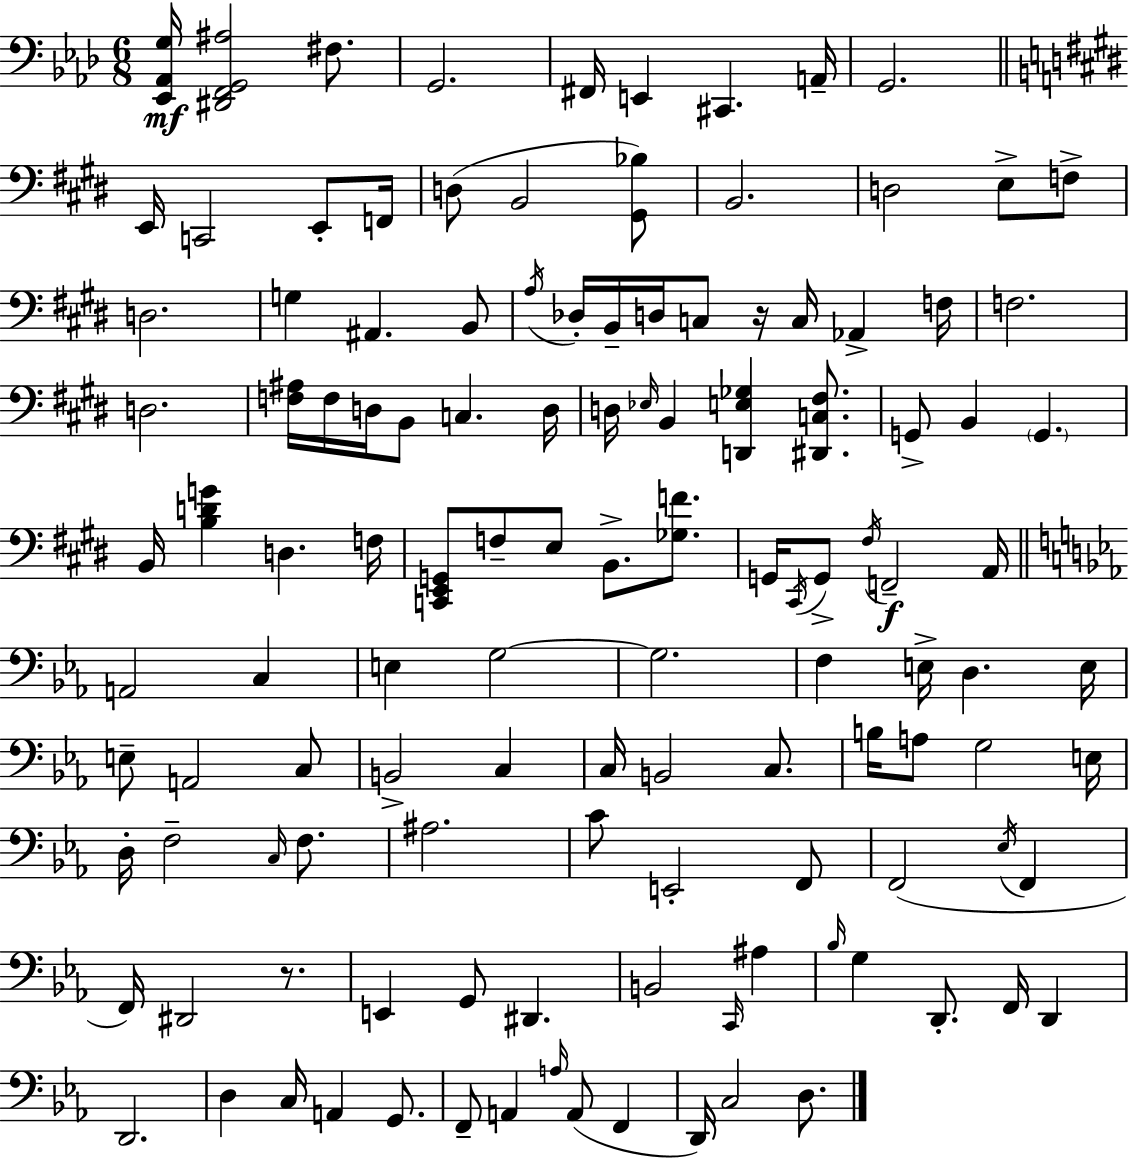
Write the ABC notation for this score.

X:1
T:
M:6/8
L:1/8
K:Fm clef=bass
!mf![E,,A,,G,]/2 [^D,,F,,G,,^A,]4 ^F,3/2 | G,,6 | ^F,,/2 =E,,2 ^C,,3 !tenuto!=A,,/2 | G,,6 ||
K:E clef=bass
E,,/2 =C,,4 .E,, =F,,/2 | (=D, B,,4 [G,,_B,]) | B,,6 | =D,4 !accent!E, !accent!=F, |
=D,6 | =G,2 ^A,,3 B,, | {/A,/2} ._D,/2 !tenuto!B,,/2 =D,/2 =C, z/2 =C,/2 !accent!_A,,2 =F,/2 | =F,6 |
=D,6 | [=F,^A,]/2 =F,/2 =D,/2 B,, =C,3 =D,/2 | =D,/2 {_E,/2} B,,2 [=D,,=E,_G,]2 [^D,,=C,F,]3/2 | !accent!=G,, B,,2 =G,,3 |
B,,/2 [B,=D=G]2 =D,3 =F,/2 | [=C,,E,,=G,,] !tenuto!=F, E, !accent!B,,3/2 [_G,=F]3/2 | =G,,/2 {/C,,/2} !accent!=G,, {/F,/2} !f!!tenuto!=F,,4 A,,/2 ||
K:Eb clef=bass
=A,,4 C,2 | =E,2 G,4- | G,6 | F,2 !accent!=E,/2 D,3 =E,/2 |
!tenuto!=E, =A,,4 C, | !accent!=B,,4 C,2 | C,/2 =B,,4 C,3/2 | =B,/2 =A, G,4 =E,/2 |
.D,/2 !tenuto!F,4 {C,/2} F,3/2 | ^A,6 | C .=E,,4 F,, | (F,,4 {/E,/2} F,,2 |
F,,/2) ^D,,4 z3/2 | =E,,2 G,, ^D,,3 | =B,,4 {C,,/2} ^A,2 | {B,/2} G,2 .D,,3/2 F,,/2 D,,2 |
D,,6 | D,2 C,/2 =A,,2 G,,3/2 | !tenuto!F,, =A,,2 {=A,/2} (=A,, F,,2 | D,,/2) C,4 D,3/2 |]